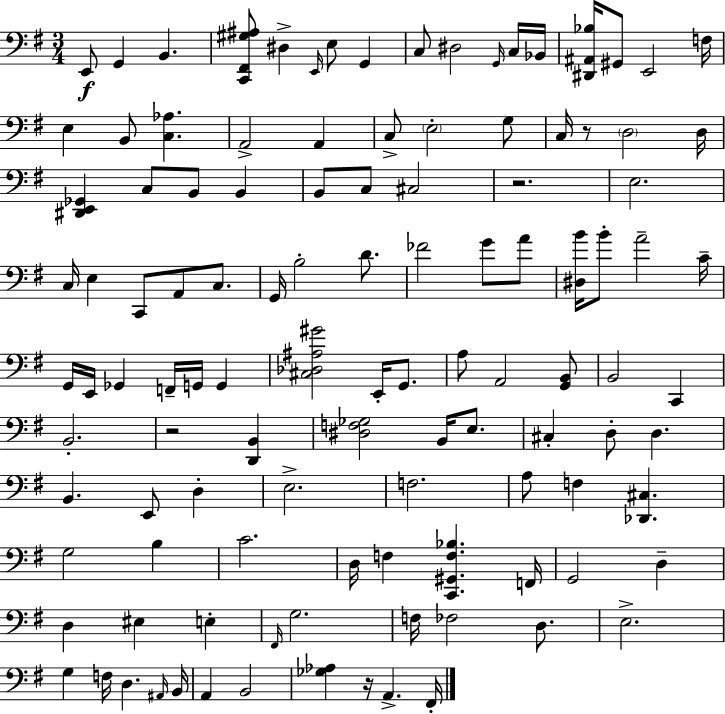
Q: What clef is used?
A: bass